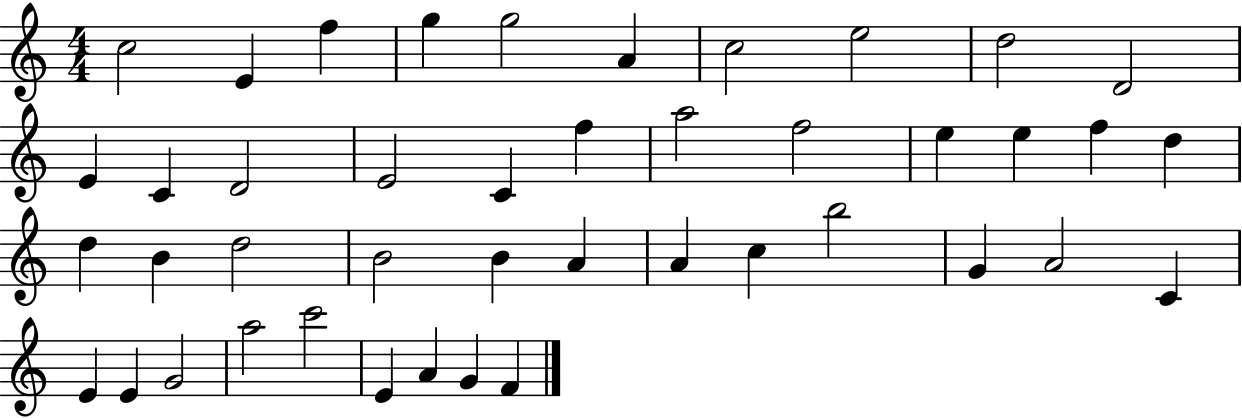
C5/h E4/q F5/q G5/q G5/h A4/q C5/h E5/h D5/h D4/h E4/q C4/q D4/h E4/h C4/q F5/q A5/h F5/h E5/q E5/q F5/q D5/q D5/q B4/q D5/h B4/h B4/q A4/q A4/q C5/q B5/h G4/q A4/h C4/q E4/q E4/q G4/h A5/h C6/h E4/q A4/q G4/q F4/q